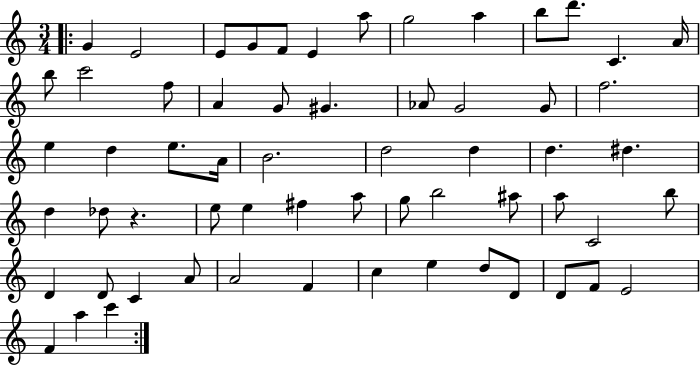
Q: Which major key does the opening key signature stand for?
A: C major